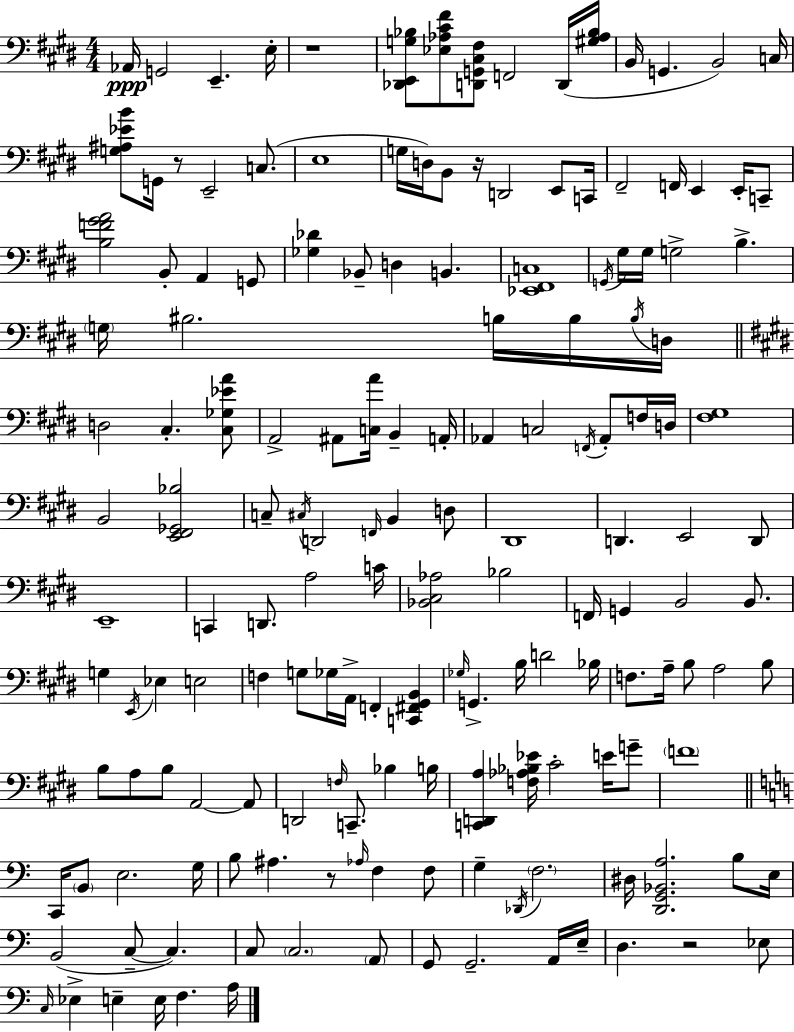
X:1
T:
M:4/4
L:1/8
K:E clef=bass
!ppp!_A,,/2 =G,,4 !tenuto!E,,3 .E,/2 | z8 | [_D,,E,,=G,_B,] [_E,_A,CF] [=D,,=G,,C,F,] =F,,4 (=D,,/2 [^G,_A,_B,]/2 | B,,/2 =G,,3 B,,4) =C,/2 |
[=G,^A,_EB] =G,,/2 z !tenuto!=E,,4 (=C,3/2 | E,8 | =G,/2 =D,/2) B,, z/2 =D,,4 E,, =C,,/2 | !tenuto!F,,4 =F,,/2 E,,2 .E,,/2 !tenuto!=C,, |
[B,=FGA]4 .B,, A,,2 =G,, | [_G,_D]2 !tenuto!_B,, =D,2 =B,,3 | [_E,,F,,=C,]8 | {/=G,,/2} ^G,/2 ^G,/2 !accent!=G,4 !accent!B,3 |
=G,/2 ^B,6 =B,/2 =B,/2 {/=B,/2} =D,/2 ||
K:E clef=bass
=D,4 .C,3 [C,_G,_EA] | !accent!A,,4 ^A,, [=C,=A]/2 !tenuto!B,,2 .=A,,/2 | _A,,2 =C,4 {/=F,,/2} ._A,, =F,/2 =D,/2 | [F,G,]8 |
B,,4 [E,,F,,_G,,_B,]4 | !tenuto!=C, {/^C,/2} =D,,4 {=F,,/2} B,,2 =D, | D,,8 | =D,,3 E,,4 =D,, |
!tenuto!E,,8 | =C,,2 =D,,3/2 A,4 =C/2 | [_B,,C,_A,]4 _B,4 | =F,,/2 =G,,2 B,,4 B,,3/2 |
=G,2 {/E,,/2} _E,2 =E,4 | =F,2 =G, _G,/2 !accent!A,,/2 .=F,,2 [=C,,^F,,^G,,B,,]2 | {_G,/2} !accent!=G,,3 B,/2 =D4 _B,/2 | =F,3/2 !tenuto!A,/2 B, A,4 B, |
B, A, B, A,,4- A,, | =D,,4 {=F,/2} !tenuto!=C,,3/2 _B,2 =B,/2 | [=C,,=D,,A,]2 [=F,_A,_B,_E]/2 .^C4 =E/2 !tenuto!=G | =F8 ||
K:C clef=bass
C,,/2 B,, E,6 G,/2 | B, ^A,3 z {_A,/2} F,2 F, | !tenuto!G,2 {/_D,,/2} F,6 | ^D,/2 [=D,,G,,_B,,A,]6 =B, E,/2 |
(B,,4 !tenuto!C,- C,3) | C, C,6 A,, | G,, !tenuto!G,,6 A,,/2 !tenuto!E,/2 | D,3 z4 _E, |
{C,/2} !accent!_E,2 !tenuto!=E,2 =E,/2 F,3 A,/2 |]